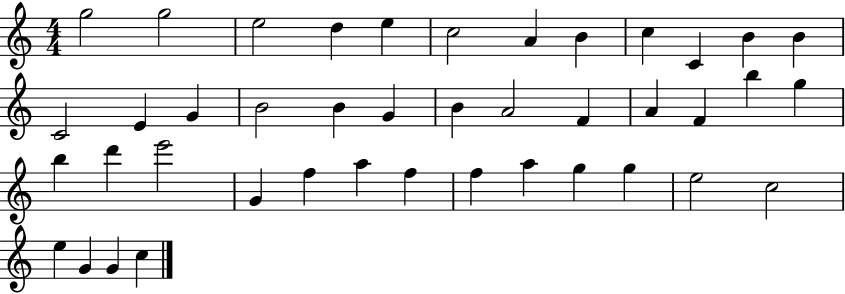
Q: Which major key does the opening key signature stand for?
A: C major